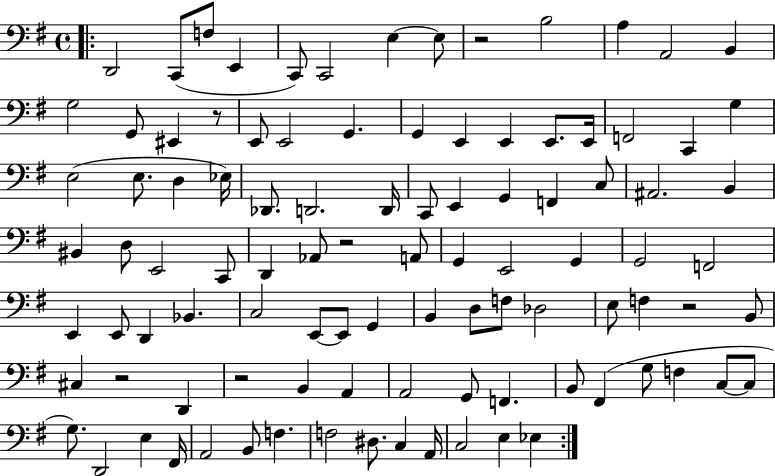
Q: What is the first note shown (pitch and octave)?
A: D2